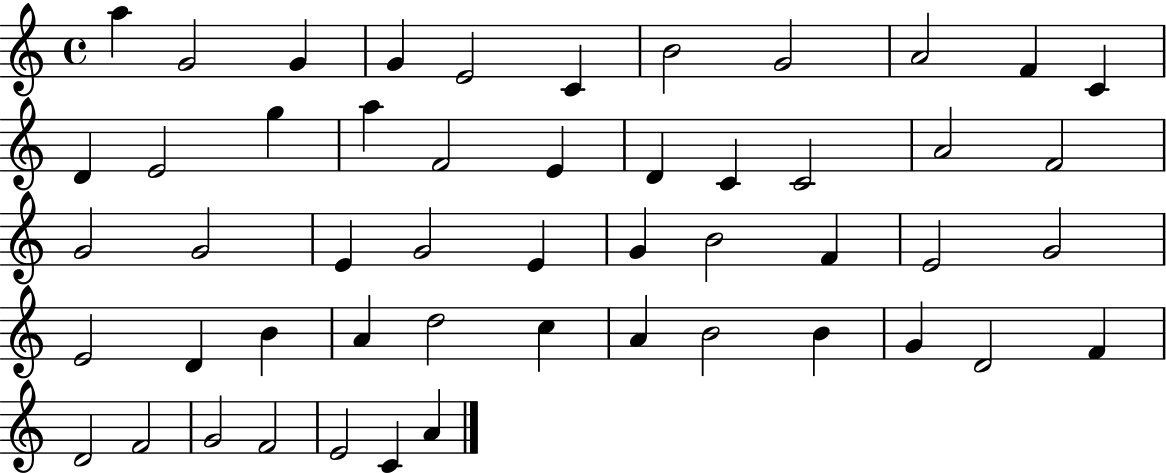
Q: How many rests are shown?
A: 0